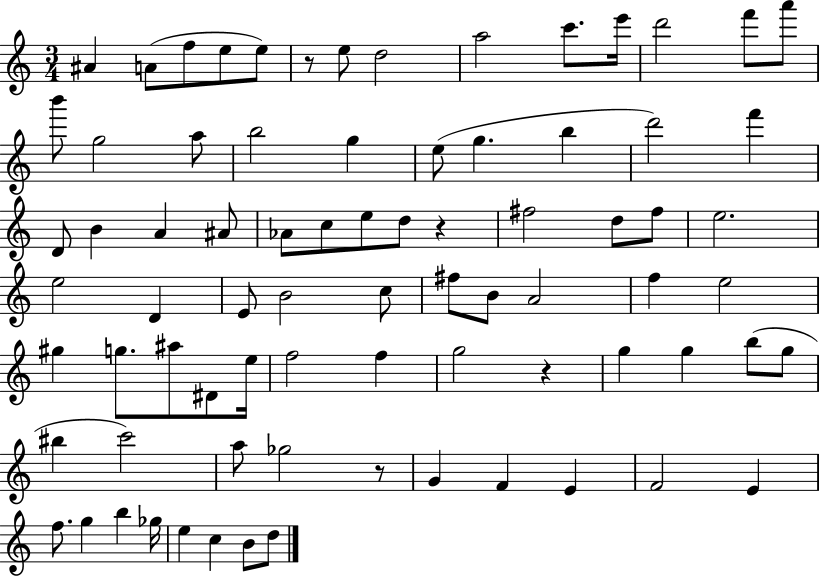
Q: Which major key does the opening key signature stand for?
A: C major